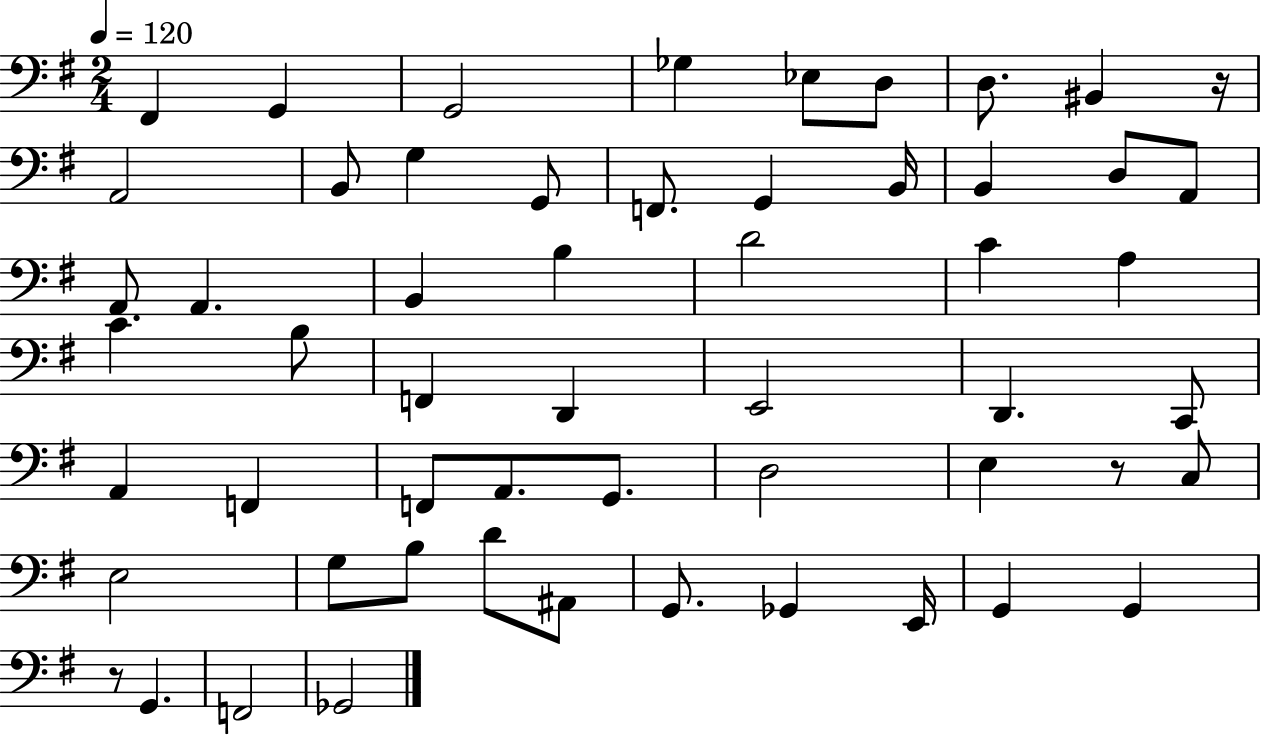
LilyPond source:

{
  \clef bass
  \numericTimeSignature
  \time 2/4
  \key g \major
  \tempo 4 = 120
  fis,4 g,4 | g,2 | ges4 ees8 d8 | d8. bis,4 r16 | \break a,2 | b,8 g4 g,8 | f,8. g,4 b,16 | b,4 d8 a,8 | \break a,8 a,4. | b,4 b4 | d'2 | c'4 a4 | \break c'4. b8 | f,4 d,4 | e,2 | d,4. c,8 | \break a,4 f,4 | f,8 a,8. g,8. | d2 | e4 r8 c8 | \break e2 | g8 b8 d'8 ais,8 | g,8. ges,4 e,16 | g,4 g,4 | \break r8 g,4. | f,2 | ges,2 | \bar "|."
}